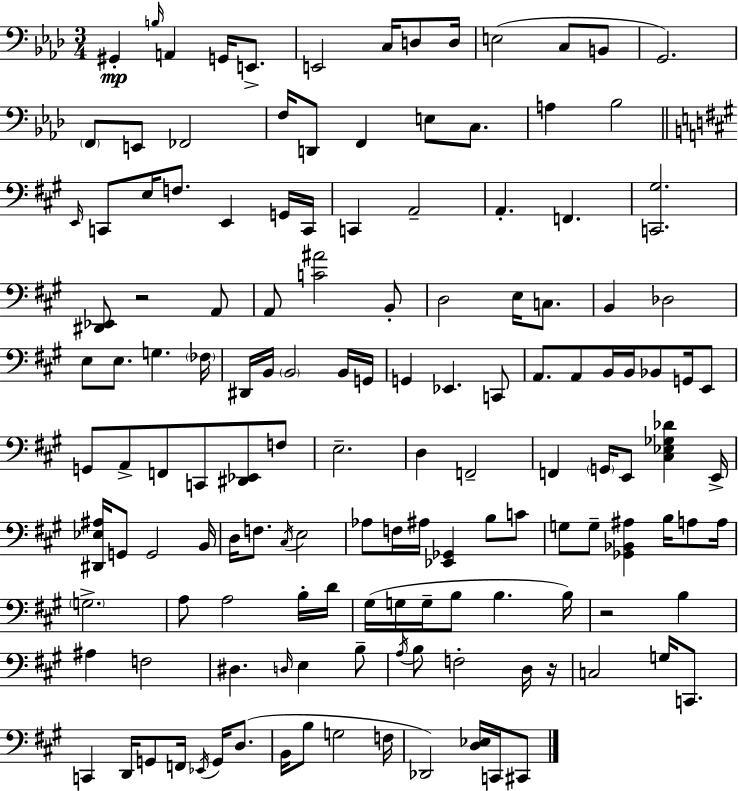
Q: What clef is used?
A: bass